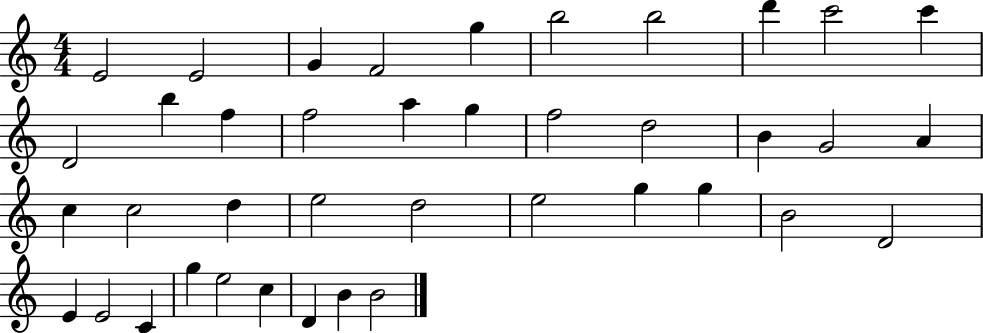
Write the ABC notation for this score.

X:1
T:
M:4/4
L:1/8
K:C
E4 E4 | G2 F4 g2 | b4 b4 | d'2 c'4 c'2 |
D4 b2 f2 | f4 a2 g2 | f4 d4 | B2 G4 A2 |
c2 c4 d2 | e4 d4 | e4 g2 g2 | B4 D4 |
E2 E4 C2 | g2 e4 c2 | D2 B2 B4 |]